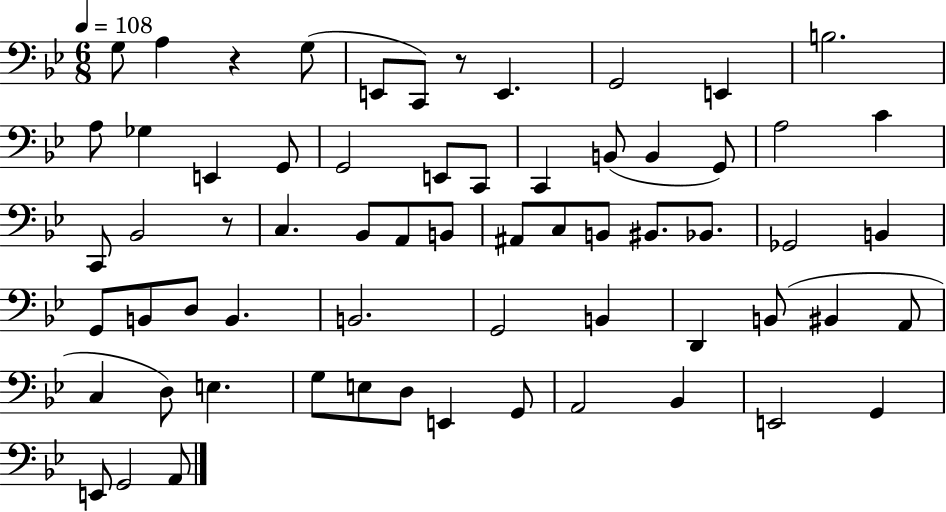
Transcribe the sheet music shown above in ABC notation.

X:1
T:
M:6/8
L:1/8
Q:1/4=108
K:Bb clef=bass
G, A,2 z2 (G, | =E,, C,,) z =E,,3 | G,,4 =E,,2 | =B,6 |
A, _G,2 =E,,2 =G,, | G,,4 =E,, C,, | C,,2 (=B,, =B,,2 G,,) | A,4 C2 |
C,, B,,4 z | C,3 B,, A,, =B,, | ^A,, C, =B,, ^B,,3/2 _B,,3/2 | _G,,4 =B,,2 |
G,, =B,, D, =B,,3 | =B,,6 | G,,4 =B,,2 | D,,2 (=B,, ^B,,2 A,, |
C,2 D,) =E,3 | G, =E, D, =E,,2 G,, | A,,4 B,,2 | =E,,4 G,,2 |
=E,, G,,4 A,, |]